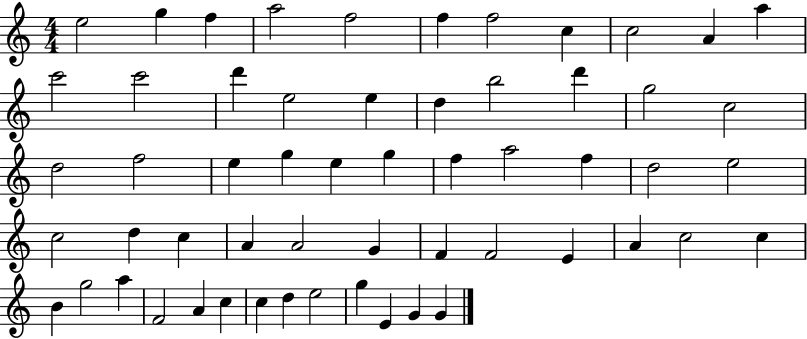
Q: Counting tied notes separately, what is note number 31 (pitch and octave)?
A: D5